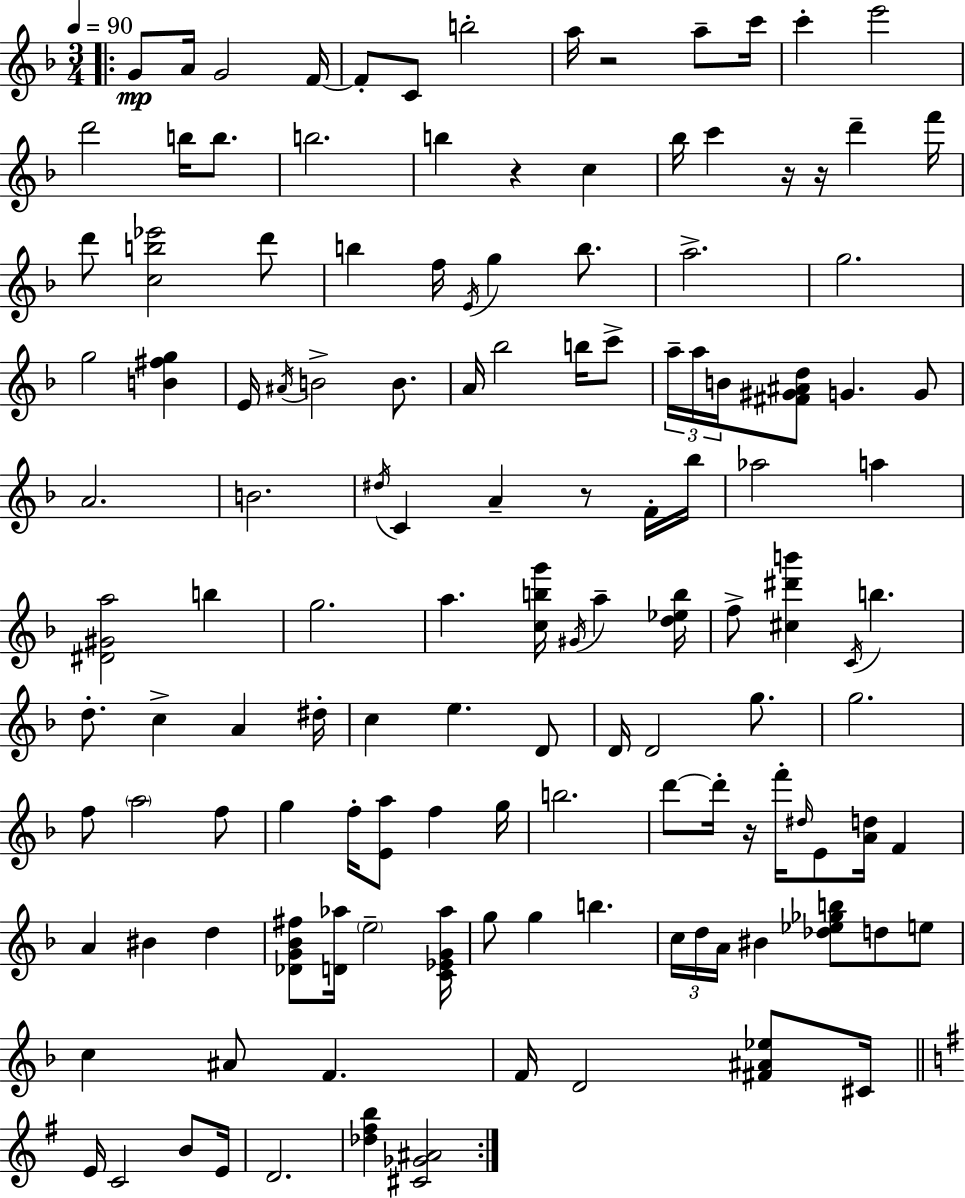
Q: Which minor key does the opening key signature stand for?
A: D minor